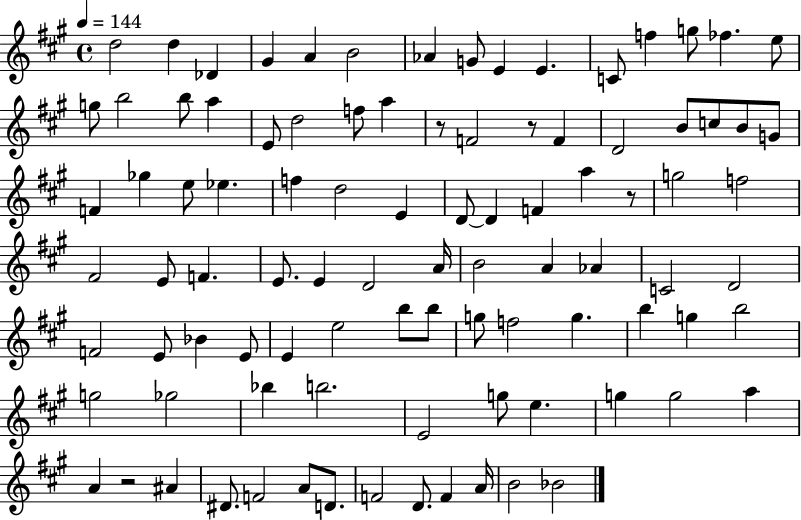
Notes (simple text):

D5/h D5/q Db4/q G#4/q A4/q B4/h Ab4/q G4/e E4/q E4/q. C4/e F5/q G5/e Fb5/q. E5/e G5/e B5/h B5/e A5/q E4/e D5/h F5/e A5/q R/e F4/h R/e F4/q D4/h B4/e C5/e B4/e G4/e F4/q Gb5/q E5/e Eb5/q. F5/q D5/h E4/q D4/e D4/q F4/q A5/q R/e G5/h F5/h F#4/h E4/e F4/q. E4/e. E4/q D4/h A4/s B4/h A4/q Ab4/q C4/h D4/h F4/h E4/e Bb4/q E4/e E4/q E5/h B5/e B5/e G5/e F5/h G5/q. B5/q G5/q B5/h G5/h Gb5/h Bb5/q B5/h. E4/h G5/e E5/q. G5/q G5/h A5/q A4/q R/h A#4/q D#4/e. F4/h A4/e D4/e. F4/h D4/e. F4/q A4/s B4/h Bb4/h